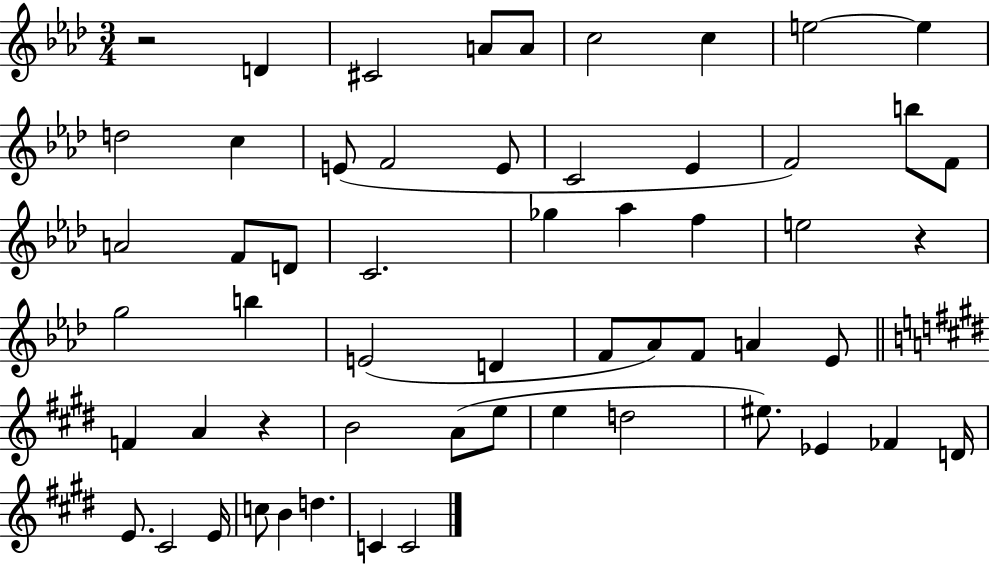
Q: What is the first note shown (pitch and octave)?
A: D4